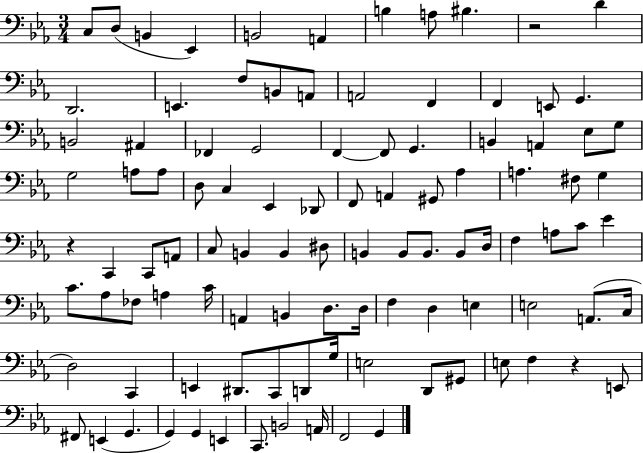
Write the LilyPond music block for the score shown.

{
  \clef bass
  \numericTimeSignature
  \time 3/4
  \key ees \major
  c8 d8( b,4 ees,4) | b,2 a,4 | b4 a8 bis4. | r2 d'4 | \break d,2. | e,4. f8 b,8 a,8 | a,2 f,4 | f,4 e,8 g,4. | \break b,2 ais,4 | fes,4 g,2 | f,4~ f,8 g,4. | b,4 a,4 ees8 g8 | \break g2 a8 a8 | d8 c4 ees,4 des,8 | f,8 a,4 gis,8 aes4 | a4. fis8 g4 | \break r4 c,4 c,8 a,8 | c8 b,4 b,4 dis8 | b,4 b,8 b,8. b,8 d16 | f4 a8 c'8 ees'4 | \break c'8. aes8 fes8 a4 c'16 | a,4 b,4 d8. d16 | f4 d4 e4 | e2 a,8.( c16 | \break d2) c,4 | e,4 dis,8. c,8 d,8 g16 | e2 d,8 gis,8 | e8 f4 r4 e,8 | \break fis,8 e,4( g,4. | g,4) g,4 e,4 | c,8. b,2 a,16 | f,2 g,4 | \break \bar "|."
}